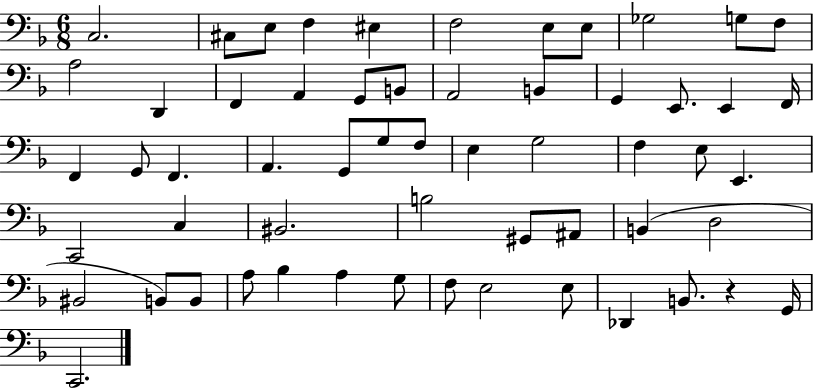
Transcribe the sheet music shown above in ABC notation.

X:1
T:
M:6/8
L:1/8
K:F clef=bass
C,6 | ^C, E, F,2 ^E,2 | F,4 E, E, | _G,4 =G, F, |
A,4 D,,2 | F,,2 A,,2 G,, =B,, | A,,4 =B,,2 | G,,2 E,,3/2 E,,2 F,,/2 |
F,,2 G,, F,,3 | A,,3 G,, G, F, | E,2 G,4 | F,2 E, E,,3 |
C,,4 C,2 | ^B,,6 | =B,4 ^G,, ^A,, | (=B,,2 D,4 |
^B,,4 =B,,) =B,, | A, B,2 A,2 G, | F, E,4 E, | _D,,2 =B,,3/2 z2 G,,/2 |
C,,6 |]